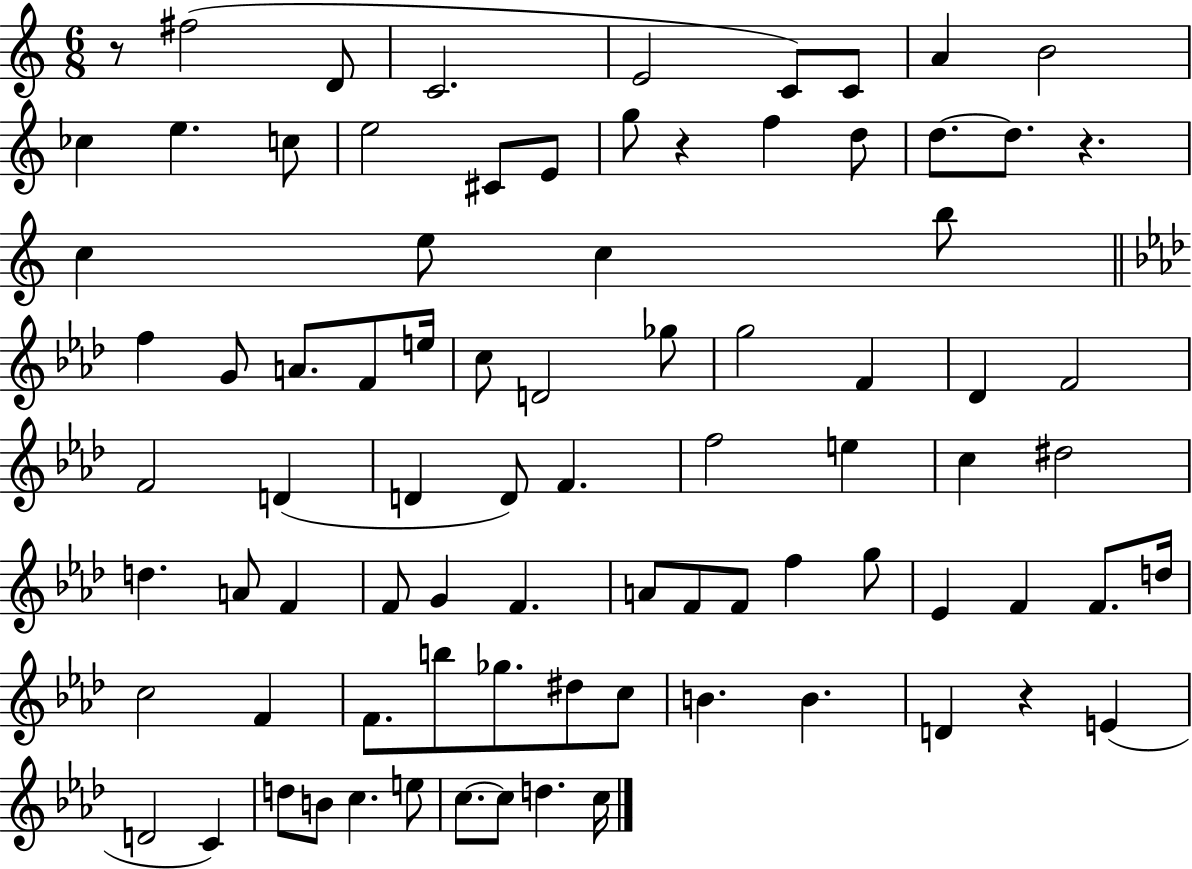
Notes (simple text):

R/e F#5/h D4/e C4/h. E4/h C4/e C4/e A4/q B4/h Cb5/q E5/q. C5/e E5/h C#4/e E4/e G5/e R/q F5/q D5/e D5/e. D5/e. R/q. C5/q E5/e C5/q B5/e F5/q G4/e A4/e. F4/e E5/s C5/e D4/h Gb5/e G5/h F4/q Db4/q F4/h F4/h D4/q D4/q D4/e F4/q. F5/h E5/q C5/q D#5/h D5/q. A4/e F4/q F4/e G4/q F4/q. A4/e F4/e F4/e F5/q G5/e Eb4/q F4/q F4/e. D5/s C5/h F4/q F4/e. B5/e Gb5/e. D#5/e C5/e B4/q. B4/q. D4/q R/q E4/q D4/h C4/q D5/e B4/e C5/q. E5/e C5/e. C5/e D5/q. C5/s